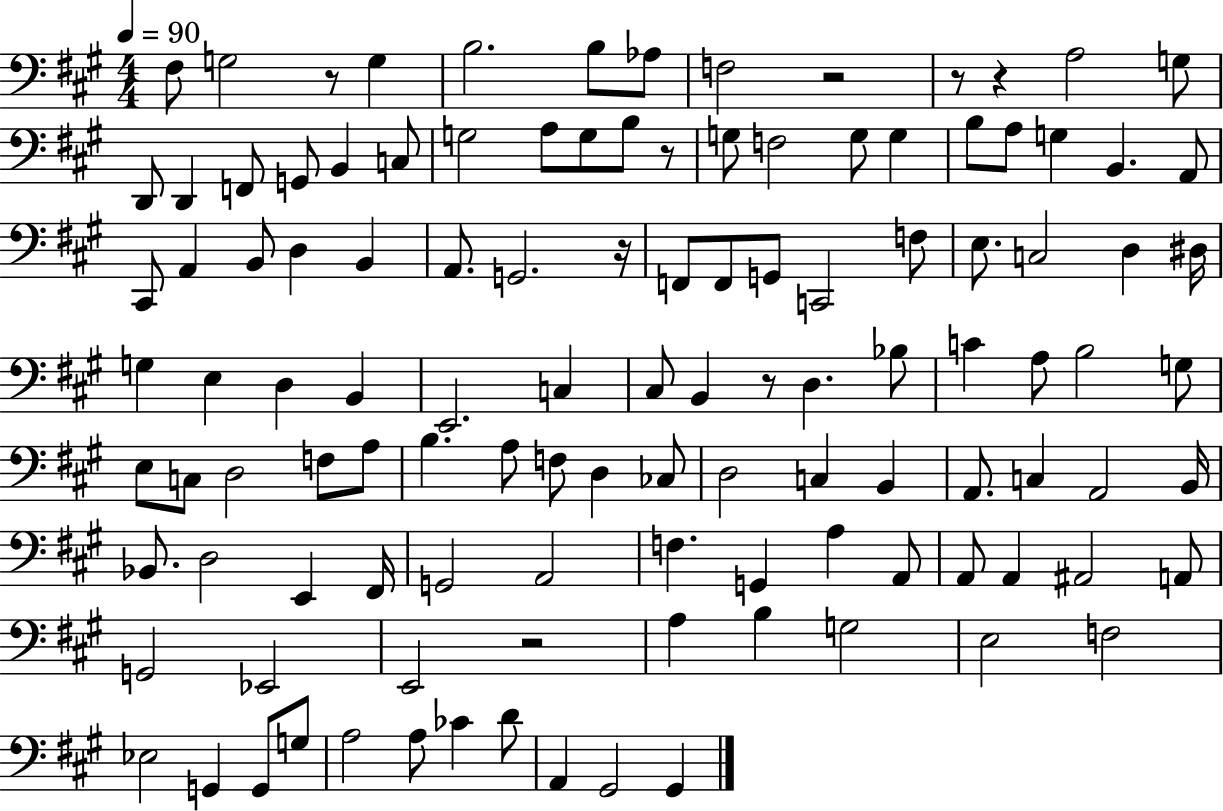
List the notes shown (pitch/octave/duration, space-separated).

F#3/e G3/h R/e G3/q B3/h. B3/e Ab3/e F3/h R/h R/e R/q A3/h G3/e D2/e D2/q F2/e G2/e B2/q C3/e G3/h A3/e G3/e B3/e R/e G3/e F3/h G3/e G3/q B3/e A3/e G3/q B2/q. A2/e C#2/e A2/q B2/e D3/q B2/q A2/e. G2/h. R/s F2/e F2/e G2/e C2/h F3/e E3/e. C3/h D3/q D#3/s G3/q E3/q D3/q B2/q E2/h. C3/q C#3/e B2/q R/e D3/q. Bb3/e C4/q A3/e B3/h G3/e E3/e C3/e D3/h F3/e A3/e B3/q. A3/e F3/e D3/q Cb3/e D3/h C3/q B2/q A2/e. C3/q A2/h B2/s Bb2/e. D3/h E2/q F#2/s G2/h A2/h F3/q. G2/q A3/q A2/e A2/e A2/q A#2/h A2/e G2/h Eb2/h E2/h R/h A3/q B3/q G3/h E3/h F3/h Eb3/h G2/q G2/e G3/e A3/h A3/e Cb4/q D4/e A2/q G#2/h G#2/q